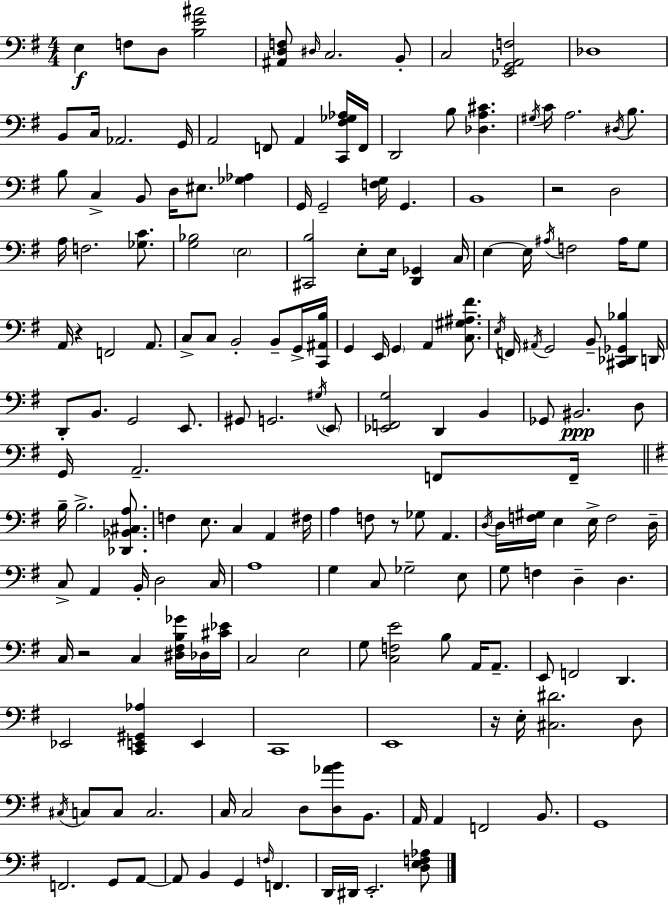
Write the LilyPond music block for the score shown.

{
  \clef bass
  \numericTimeSignature
  \time 4/4
  \key e \minor
  e4\f f8 d8 <b e' ais'>2 | <ais, d f>8 \grace { dis16 } c2. b,8-. | c2 <e, g, aes, f>2 | des1 | \break b,8 c16 aes,2. g,16 | a,2 f,8 a,4 <c, fis ges aes>16 f,16 | d,2 b8 <des a cis'>4. | \acciaccatura { gis16 } c'16 a2. \acciaccatura { dis16 } b8. | \break b8 c4-> b,8 d16 eis8. <ges aes>4 | g,16 g,2-- <f g>16 g,4. | b,1 | r2 d2 | \break a16 f2. <ges c'>8. | <g bes>2 \parenthesize e2 | <cis, b>2 e8-. e16 <d, ges,>4 c16 | e4~ e16 \acciaccatura { ais16 } f2 ais16 g8 | \break a,16 r4 f,2 a,8. | c8-> c8 b,2-. b,8-- g,16-> <c, ais, b>16 | g,4 e,16 \parenthesize g,4 a,4 <c gis ais fis'>8. | \acciaccatura { e16 } f,16 \acciaccatura { ais,16 } g,2 b,8-- <cis, des, ges, bes>4 d,16 | \break d,8-. b,8. g,2 e,8. | gis,8 g,2. \acciaccatura { gis16 } \parenthesize e,8 | <ees, f, g>2 d,4 b,4 | ges,8 bis,2.\ppp d8 | \break g,16 a,2.-- f,8 f,16-- | \bar "||" \break \key g \major b16-- b2.-> <des, bes, cis a>8. | f4 e8. c4 a,4 fis16 | a4 f8 r8 ges8 a,4. | \acciaccatura { d16 } d16 <f gis>16 e4 e16-> f2 d16-- | \break c8-> a,4 b,16-. d2 c16 | a1 | g4 c8 ges2-- e8 | g8 f4 d4-- d4. | \break c16 r2 c4 <dis fis b ges'>16 des16 <cis' ees'>16 | c2 e2 | g8 <c f e'>2 b8 a,16 a,8.-- | e,8 f,2 d,4. | \break ees,2 <c, e, gis, aes>4 e,4 | c,1 | e,1 | r16 e16-. <cis dis'>2. d8 | \break \acciaccatura { cis16 } c8 c8 c2. | c16 c2 d8 <d aes' b'>8 b,8. | a,16 a,4 f,2 b,8. | g,1 | \break f,2. g,8 a,8~ | a,8 b,4 g,4 \grace { f16 } f,4. | d,16 dis,16 e,2.-. <d e f aes>8 | \bar "|."
}